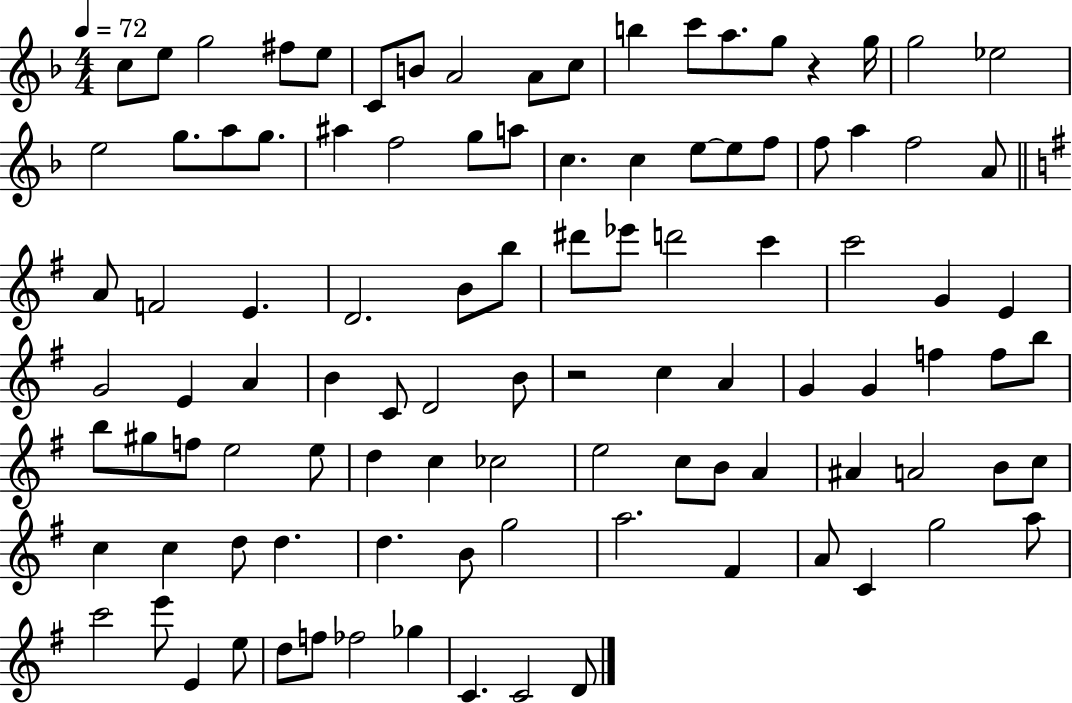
X:1
T:
M:4/4
L:1/8
Q:1/4=72
K:F
c e g4 ^f e | C =B A4 A c | =b2 c' a3/2 g z2 g/2 | g4 _e4 |
e4 g3/2 a g3/2 | ^a2 f4 g =a | c3 c2 e- e f | f a2 f4 A ||
K:G
A =F4 E3 | D6 B b | ^d' _e' =d'4 c'2 | c'4 G2 E2 |
G4 E2 A2 | B2 C D4 B | z4 c2 A2 | G2 G2 =f2 =f b |
b ^g =f e4 e | d2 c2 _c4 | e4 c B A2 | ^A2 =A4 B c |
c2 c2 d d3 | d3 B g4 | a6 F2 | A C2 g4 a |
c'4 e' E2 e | d =f _f4 _g2 | C3 C4 D |]